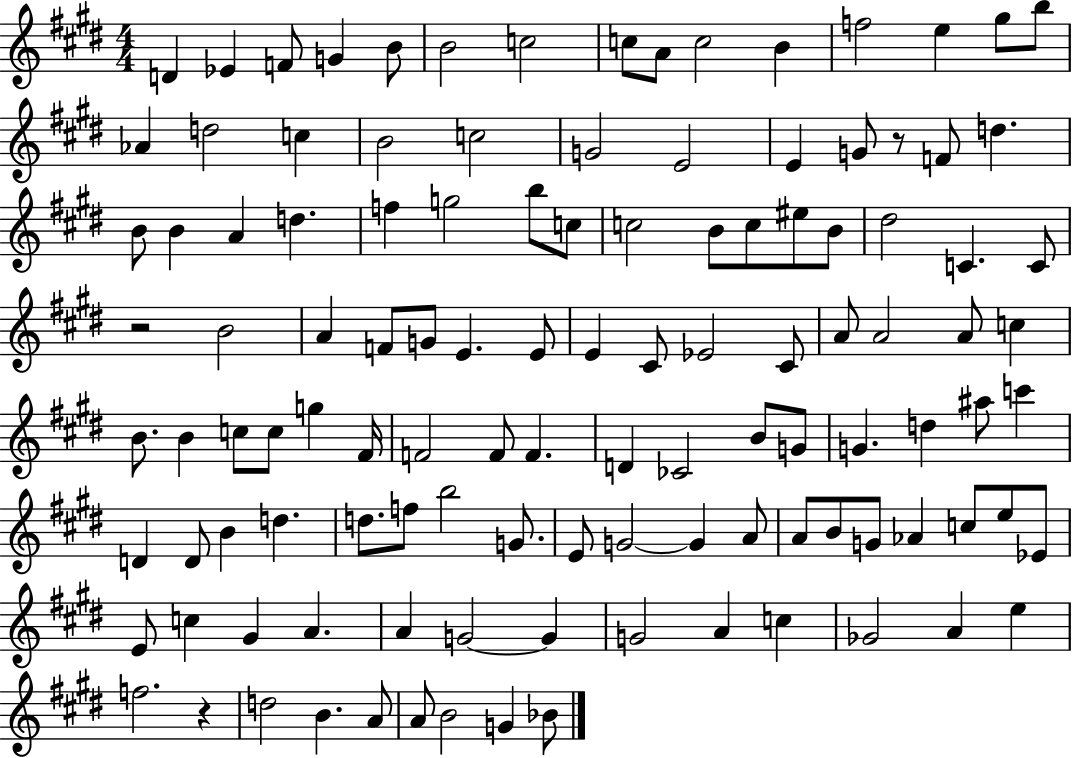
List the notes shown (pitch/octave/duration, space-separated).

D4/q Eb4/q F4/e G4/q B4/e B4/h C5/h C5/e A4/e C5/h B4/q F5/h E5/q G#5/e B5/e Ab4/q D5/h C5/q B4/h C5/h G4/h E4/h E4/q G4/e R/e F4/e D5/q. B4/e B4/q A4/q D5/q. F5/q G5/h B5/e C5/e C5/h B4/e C5/e E#5/e B4/e D#5/h C4/q. C4/e R/h B4/h A4/q F4/e G4/e E4/q. E4/e E4/q C#4/e Eb4/h C#4/e A4/e A4/h A4/e C5/q B4/e. B4/q C5/e C5/e G5/q F#4/s F4/h F4/e F4/q. D4/q Cb4/h B4/e G4/e G4/q. D5/q A#5/e C6/q D4/q D4/e B4/q D5/q. D5/e. F5/e B5/h G4/e. E4/e G4/h G4/q A4/e A4/e B4/e G4/e Ab4/q C5/e E5/e Eb4/e E4/e C5/q G#4/q A4/q. A4/q G4/h G4/q G4/h A4/q C5/q Gb4/h A4/q E5/q F5/h. R/q D5/h B4/q. A4/e A4/e B4/h G4/q Bb4/e